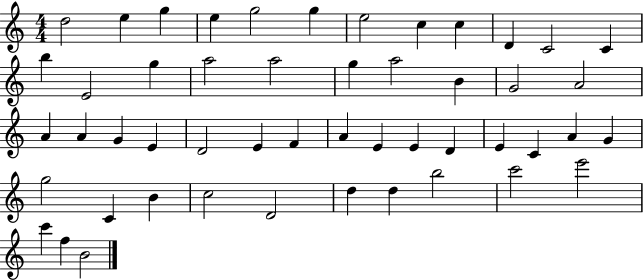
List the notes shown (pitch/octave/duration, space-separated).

D5/h E5/q G5/q E5/q G5/h G5/q E5/h C5/q C5/q D4/q C4/h C4/q B5/q E4/h G5/q A5/h A5/h G5/q A5/h B4/q G4/h A4/h A4/q A4/q G4/q E4/q D4/h E4/q F4/q A4/q E4/q E4/q D4/q E4/q C4/q A4/q G4/q G5/h C4/q B4/q C5/h D4/h D5/q D5/q B5/h C6/h E6/h C6/q F5/q B4/h